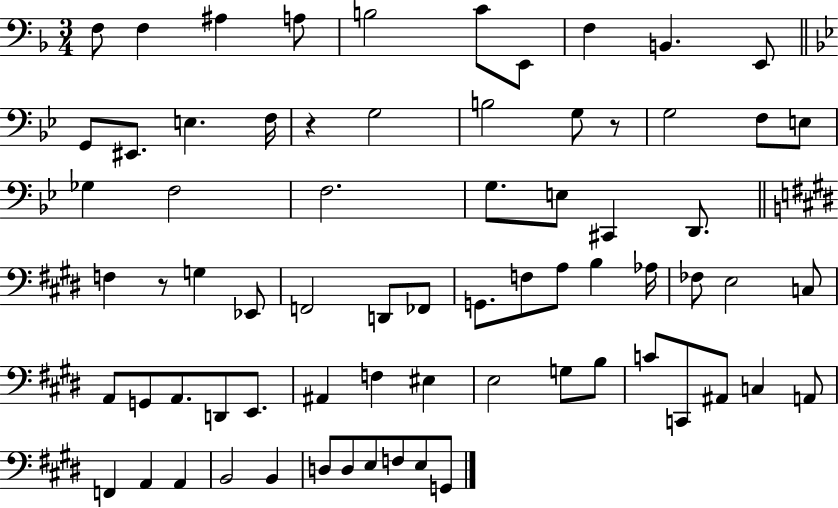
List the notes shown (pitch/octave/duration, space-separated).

F3/e F3/q A#3/q A3/e B3/h C4/e E2/e F3/q B2/q. E2/e G2/e E#2/e. E3/q. F3/s R/q G3/h B3/h G3/e R/e G3/h F3/e E3/e Gb3/q F3/h F3/h. G3/e. E3/e C#2/q D2/e. F3/q R/e G3/q Eb2/e F2/h D2/e Fb2/e G2/e. F3/e A3/e B3/q Ab3/s Fb3/e E3/h C3/e A2/e G2/e A2/e. D2/e E2/e. A#2/q F3/q E#3/q E3/h G3/e B3/e C4/e C2/e A#2/e C3/q A2/e F2/q A2/q A2/q B2/h B2/q D3/e D3/e E3/e F3/e E3/e G2/e